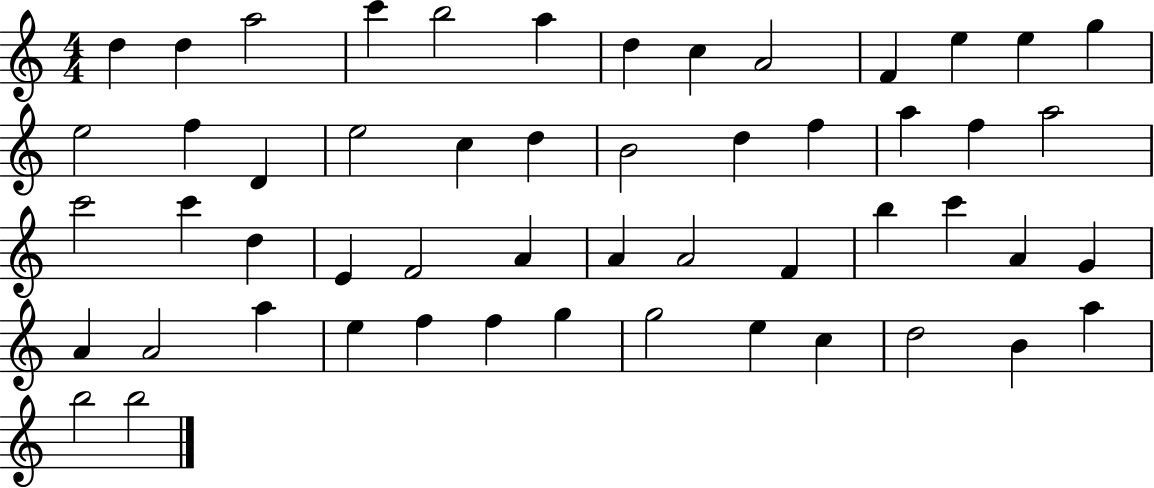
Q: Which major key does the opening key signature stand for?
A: C major